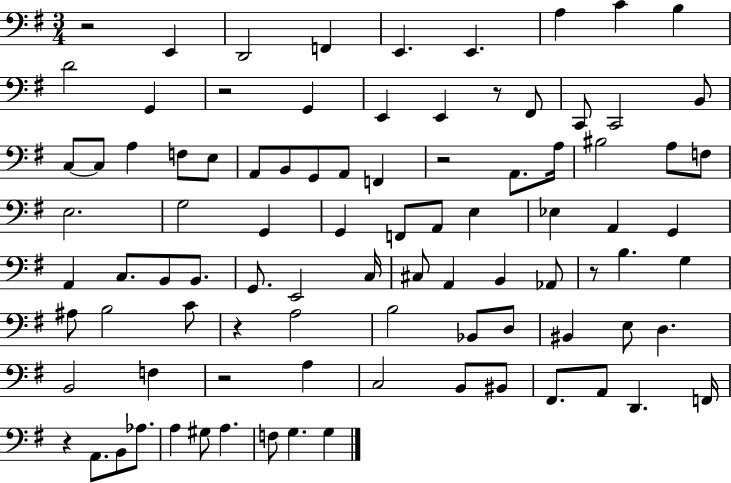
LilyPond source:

{
  \clef bass
  \numericTimeSignature
  \time 3/4
  \key g \major
  r2 e,4 | d,2 f,4 | e,4. e,4. | a4 c'4 b4 | \break d'2 g,4 | r2 g,4 | e,4 e,4 r8 fis,8 | c,8 c,2 b,8 | \break c8~ c8 a4 f8 e8 | a,8 b,8 g,8 a,8 f,4 | r2 a,8. a16 | bis2 a8 f8 | \break e2. | g2 g,4 | g,4 f,8 a,8 e4 | ees4 a,4 g,4 | \break a,4 c8. b,8 b,8. | g,8. e,2 c16 | cis8 a,4 b,4 aes,8 | r8 b4. g4 | \break ais8 b2 c'8 | r4 a2 | b2 bes,8 d8 | bis,4 e8 d4. | \break b,2 f4 | r2 a4 | c2 b,8 bis,8 | fis,8. a,8 d,4. f,16 | \break r4 a,8. b,8 aes8. | a4 gis8 a4. | f8 g4. g4 | \bar "|."
}